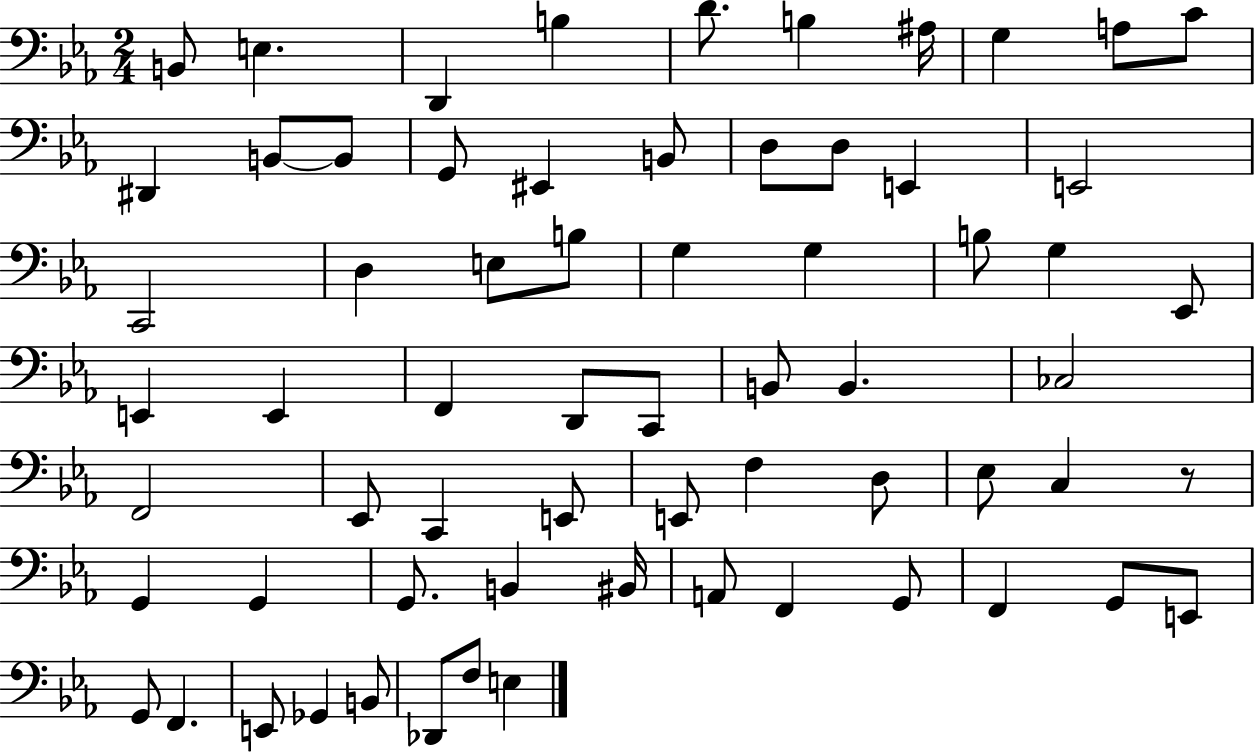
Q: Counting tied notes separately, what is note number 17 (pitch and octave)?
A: D3